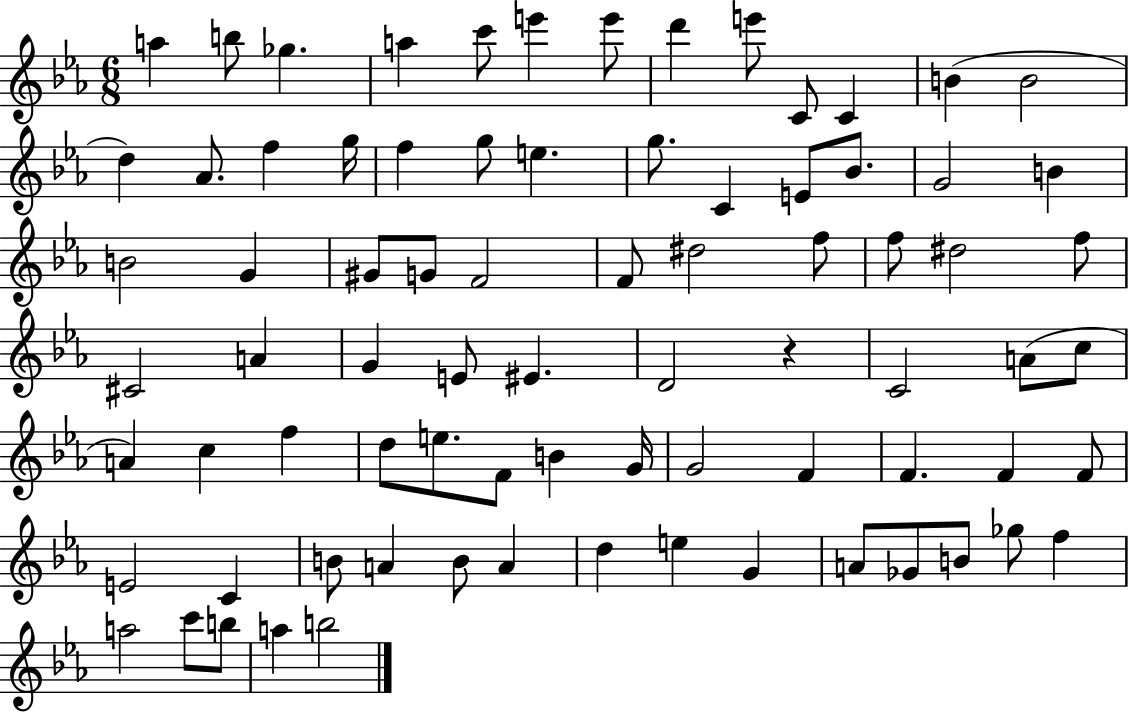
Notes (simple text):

A5/q B5/e Gb5/q. A5/q C6/e E6/q E6/e D6/q E6/e C4/e C4/q B4/q B4/h D5/q Ab4/e. F5/q G5/s F5/q G5/e E5/q. G5/e. C4/q E4/e Bb4/e. G4/h B4/q B4/h G4/q G#4/e G4/e F4/h F4/e D#5/h F5/e F5/e D#5/h F5/e C#4/h A4/q G4/q E4/e E#4/q. D4/h R/q C4/h A4/e C5/e A4/q C5/q F5/q D5/e E5/e. F4/e B4/q G4/s G4/h F4/q F4/q. F4/q F4/e E4/h C4/q B4/e A4/q B4/e A4/q D5/q E5/q G4/q A4/e Gb4/e B4/e Gb5/e F5/q A5/h C6/e B5/e A5/q B5/h